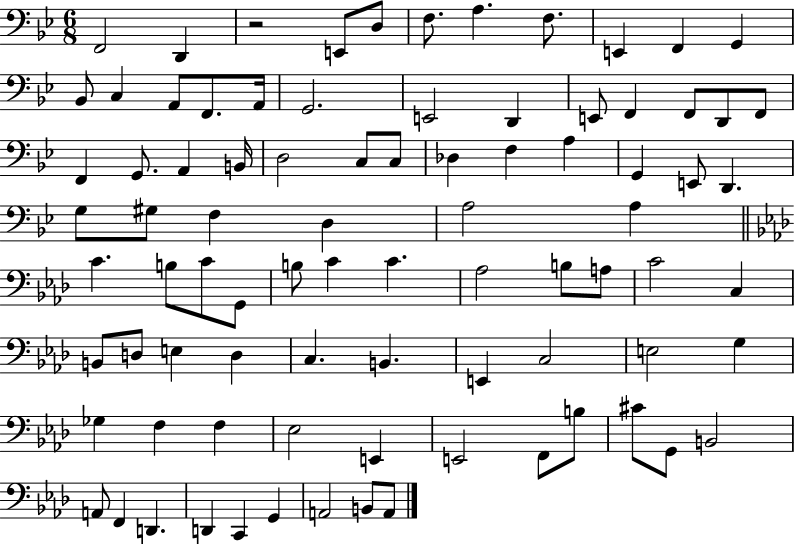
{
  \clef bass
  \numericTimeSignature
  \time 6/8
  \key bes \major
  f,2 d,4 | r2 e,8 d8 | f8. a4. f8. | e,4 f,4 g,4 | \break bes,8 c4 a,8 f,8. a,16 | g,2. | e,2 d,4 | e,8 f,4 f,8 d,8 f,8 | \break f,4 g,8. a,4 b,16 | d2 c8 c8 | des4 f4 a4 | g,4 e,8 d,4. | \break g8 gis8 f4 d4 | a2 a4 | \bar "||" \break \key aes \major c'4. b8 c'8 g,8 | b8 c'4 c'4. | aes2 b8 a8 | c'2 c4 | \break b,8 d8 e4 d4 | c4. b,4. | e,4 c2 | e2 g4 | \break ges4 f4 f4 | ees2 e,4 | e,2 f,8 b8 | cis'8 g,8 b,2 | \break a,8 f,4 d,4. | d,4 c,4 g,4 | a,2 b,8 a,8 | \bar "|."
}